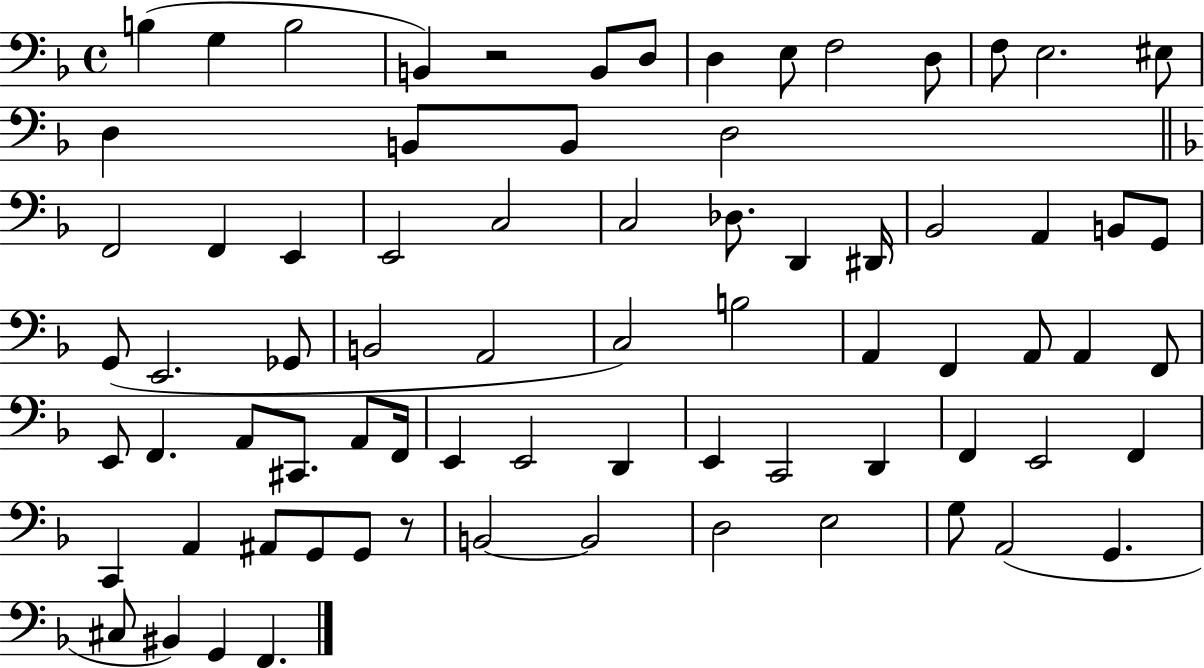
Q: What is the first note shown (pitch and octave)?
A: B3